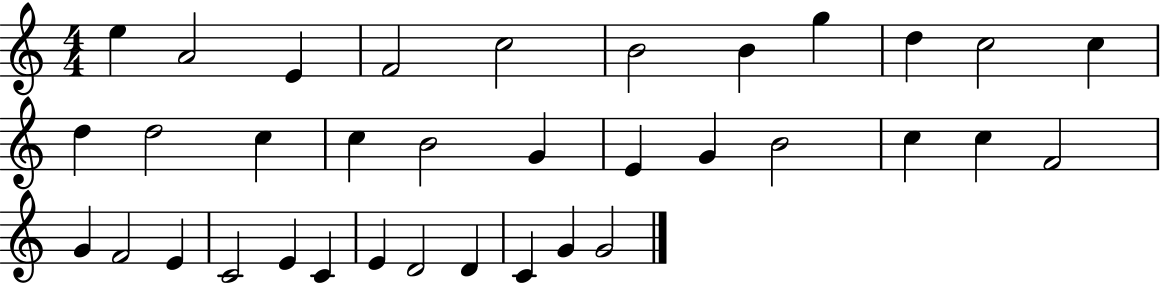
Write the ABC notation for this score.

X:1
T:
M:4/4
L:1/8
K:C
e2 A4 E2 | F4 c4 | B4 B2 g2 | d2 c4 c2 |
d2 d4 c2 | c2 B4 G2 | E2 G2 B4 | c2 c2 F4 |
G2 F4 E2 | C4 E2 C2 | E2 D4 D2 | C2 G2 G4 |]